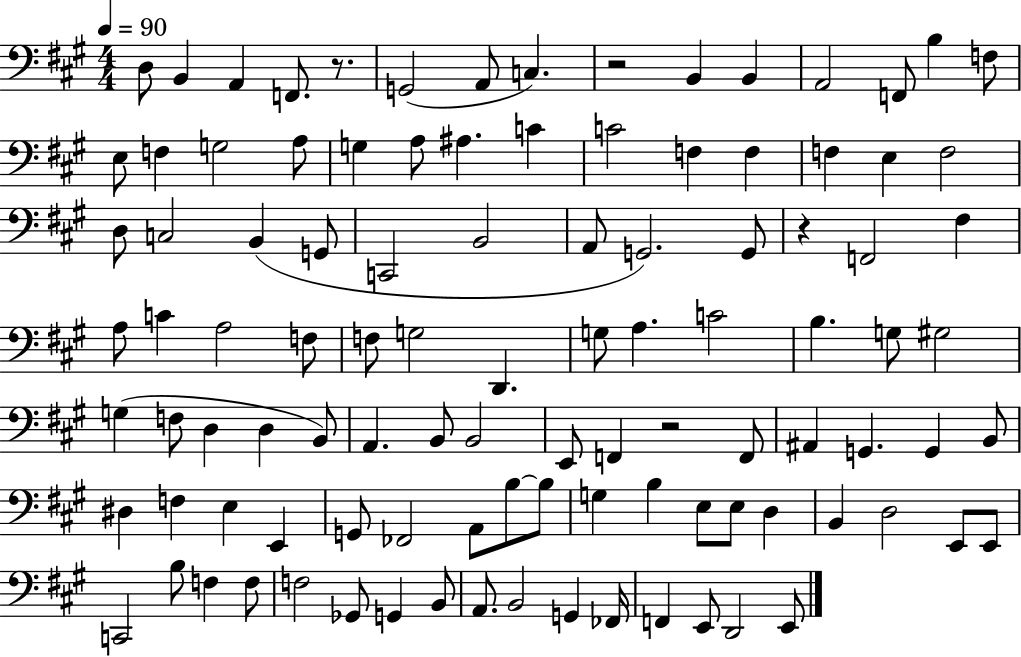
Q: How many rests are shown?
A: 4